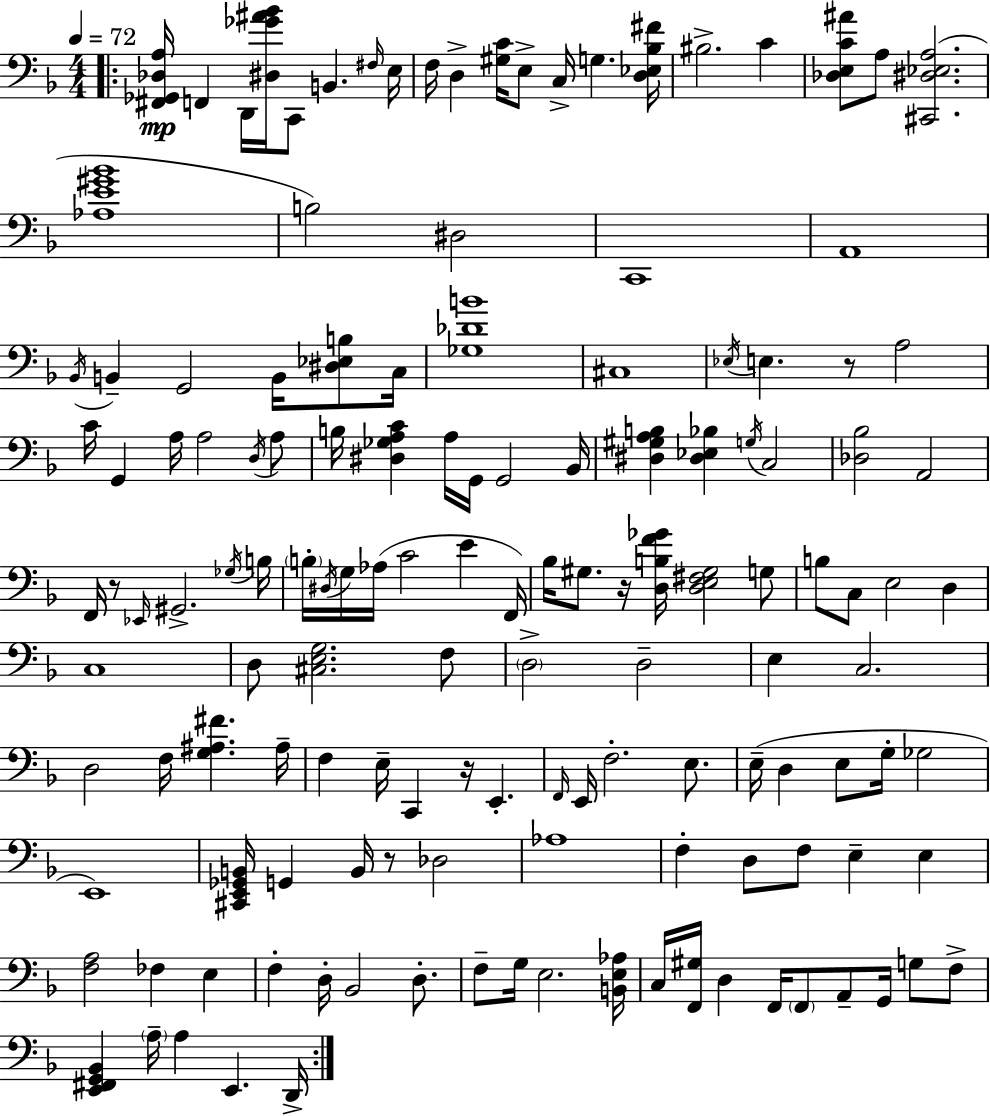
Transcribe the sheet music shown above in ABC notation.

X:1
T:
M:4/4
L:1/8
Q:1/4=72
K:Dm clef=bass
|: !mp![^F,,_G,,_D,A,]/2 =F,,2 =D,,/2 [^D,_G^AB]/2 C,, =B,,3 {^F,/2} E,/2 | F,/2 !accent!D,2 [^G,C]/2 !accent!E, !accent!C,/2 =G,3 [D,_E,B,^F]/2 | !accent!^B,6 C2 | [_D,E,C^A] =A, ([^C,,^D,_E,=A,]6 |
[_A,E^GB]8 | =B,4) ^D,4 | C,,8 | A,,8 |
{/B,,/2} !tenuto!=B,,2 G,,4 =B,,/2 [^D,_E,=B,] C,/2 | [_G,_D=B]8 | ^C,8 | {/_E,/2} =E,3 z A,4 |
C/2 G,,2 A,/2 A,4 {/D,/2} A, | =B,/2 [^D,_G,A,C]2 A,/2 =G,,/2 =G,,4 _B,,/2 | [^D,^G,A,=B,]2 [^D,_E,_B,]2 {/=G,/2} C,4 | [_D,B,]4 A,,4 |
F,,/2 z {_E,,/2} !accent!^G,,6 {/_G,/2} =B,/2 | .=B,/2 {/^D,/2} G,/2 (_A,/2 C4 E2 F,,/2) | B,/2 ^G,3/2 z/2 [D,=B,F_G]/2 [D,E,^F,^G,]4 =G, | =B, C, E,4 D,2 |
C,8 | D, [^C,E,G,]6 F, | !accent!D,4 !tenuto!D,4 | E,2 C,6 |
D,4 F,/2 [G,^A,^F]3 !tenuto!^A,/2 | F,2 !tenuto!E,/2 C,,2 z/2 .E,,3 | {F,,/2} E,,/2 .F,6 E,3/2 | (!tenuto!E,/2 D,2 E, .G,/2 _G,4 |
E,,8) | [^C,,E,,_G,,=B,,]/2 =G,,2 =B,,/2 z _D,4 | _A,8 | .F,2 D, F, !tenuto!E,2 E,2 |
[F,A,]4 _F,2 E,2 | .F,2 .D,/2 B,,4 .D,3/2 | !tenuto!F, G,/2 E,6 [=B,,E,_A,]/2 | C,/2 [F,,^G,]/2 D,2 F,,/2 F,, !tenuto!A,, =G,,/2 =G, !accent!F, |
[E,,^F,,G,,B,,]2 !tenuto!A,/2 A,2 E,,3 !accent!D,,/2 :|